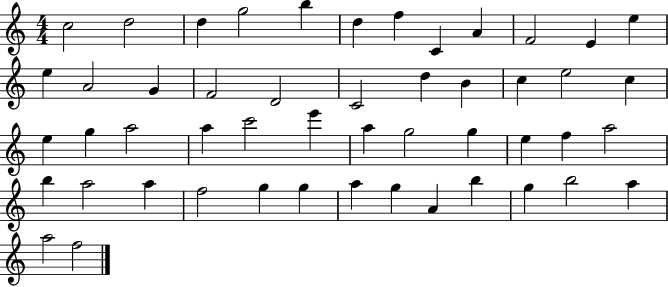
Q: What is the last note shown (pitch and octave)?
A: F5